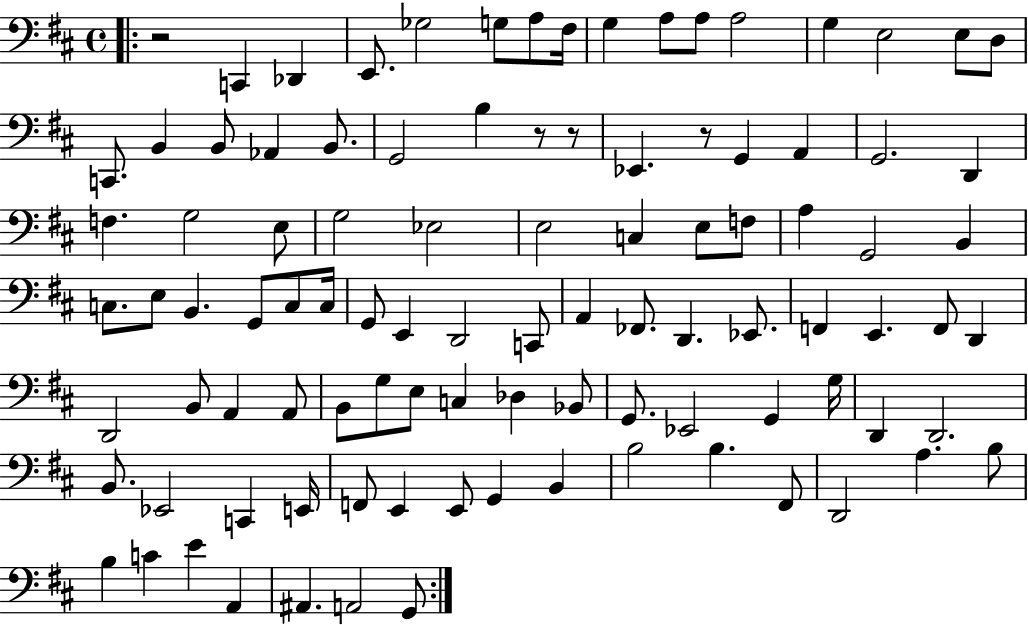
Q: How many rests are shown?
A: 4